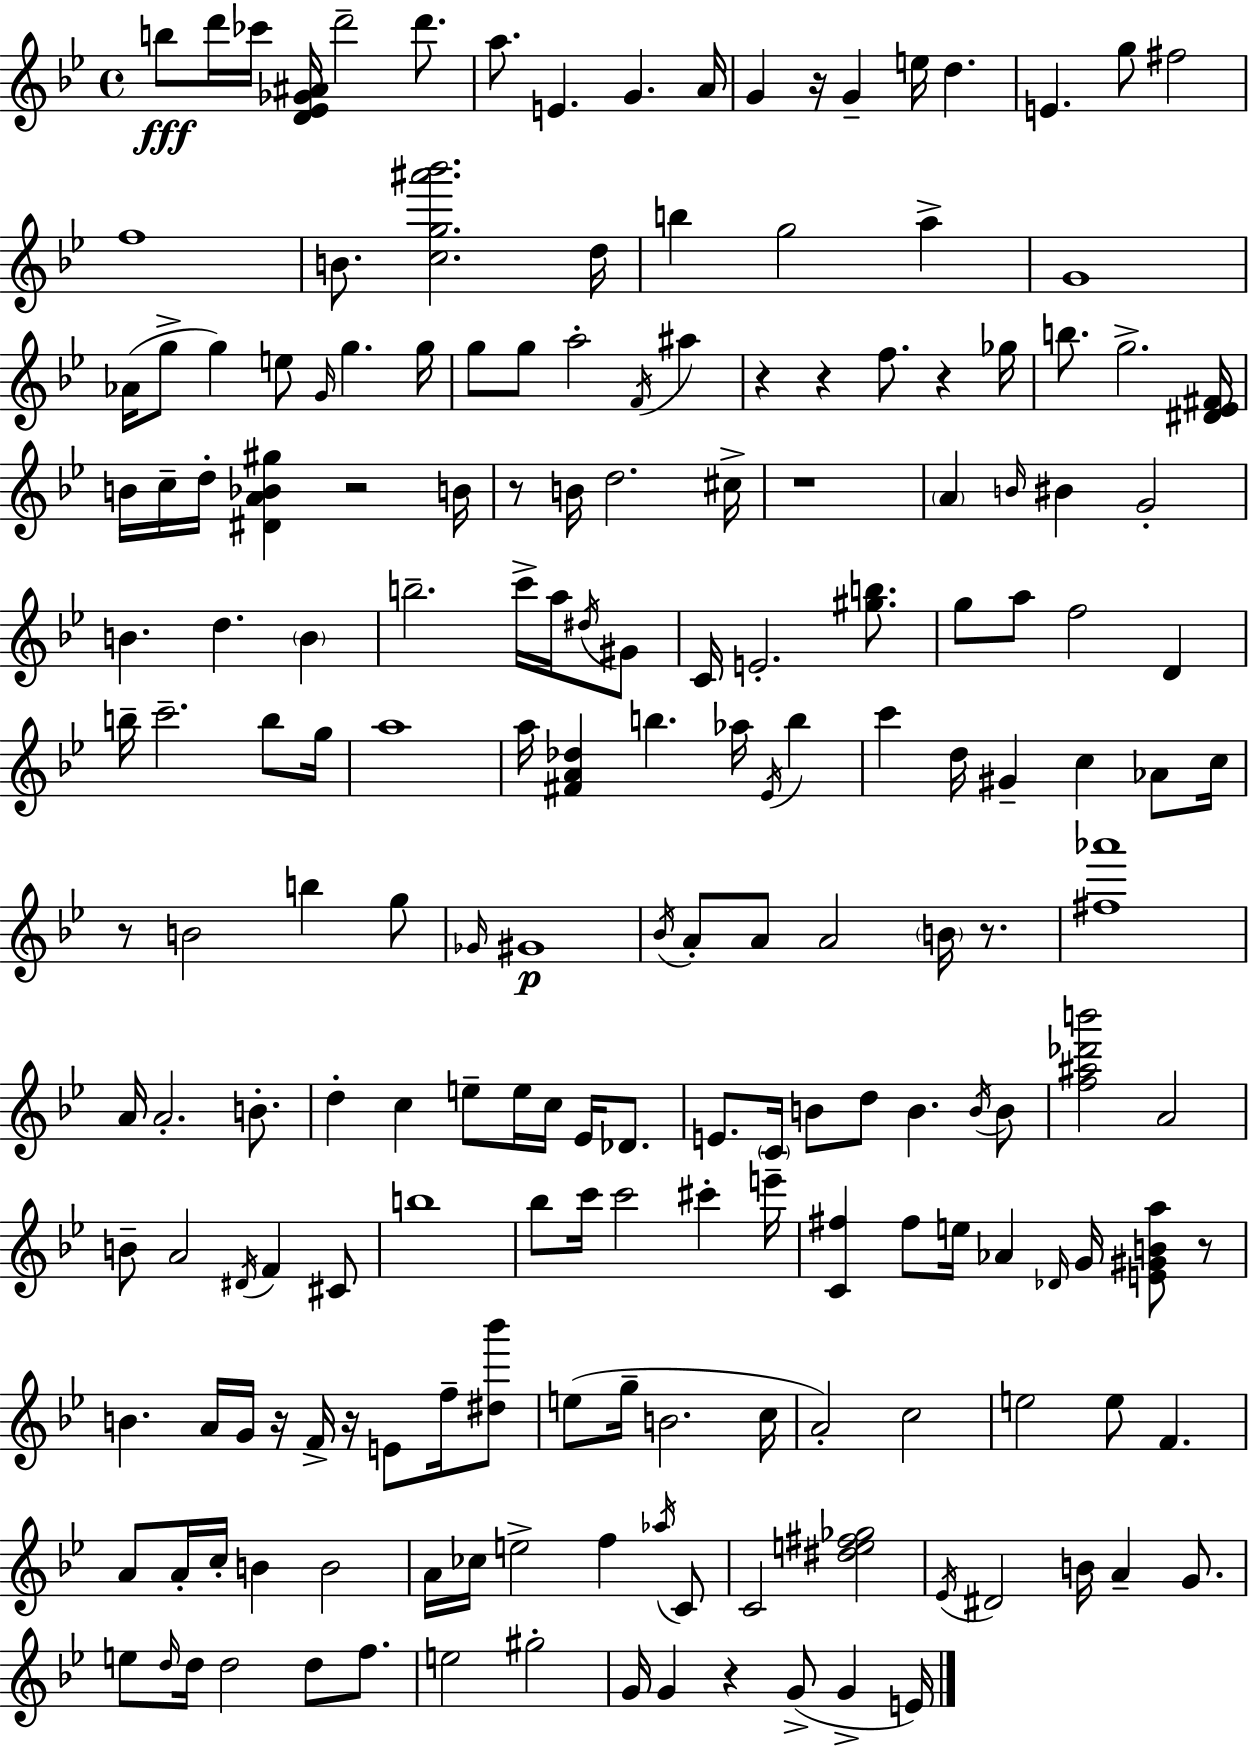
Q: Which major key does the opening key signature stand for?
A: Bb major